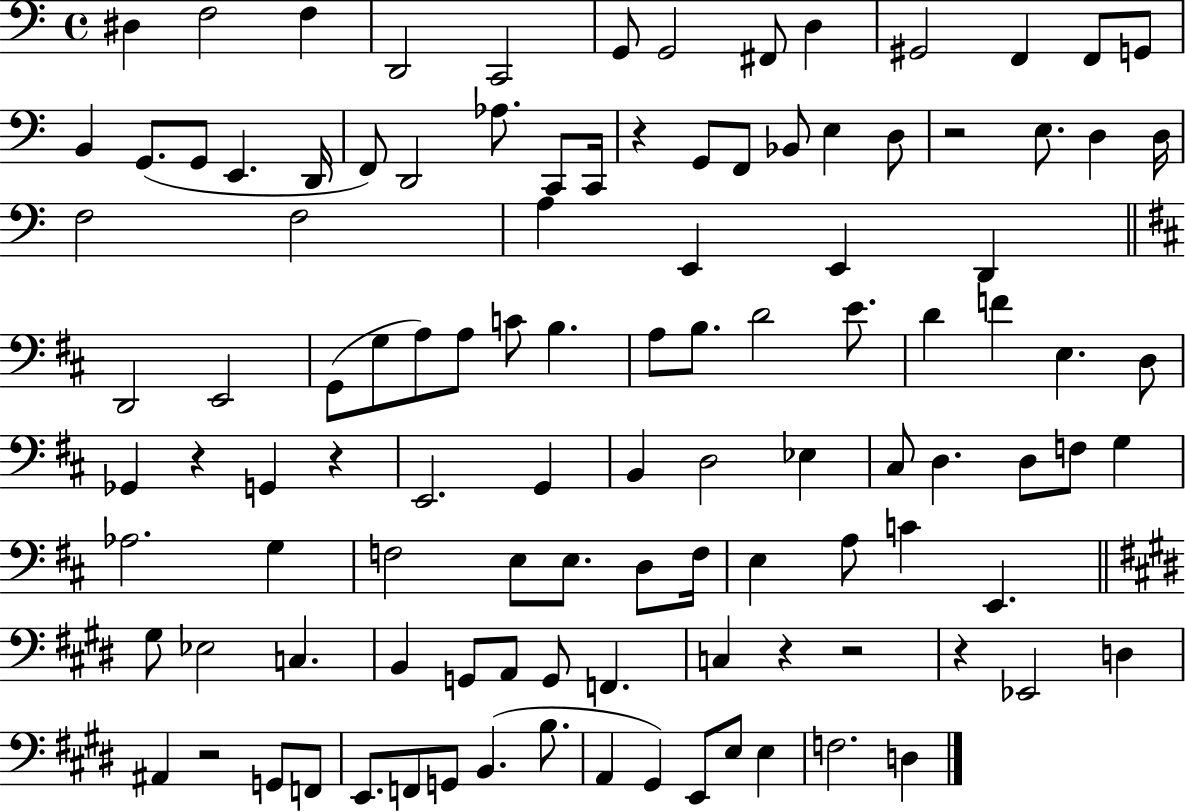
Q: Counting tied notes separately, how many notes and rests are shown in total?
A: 110